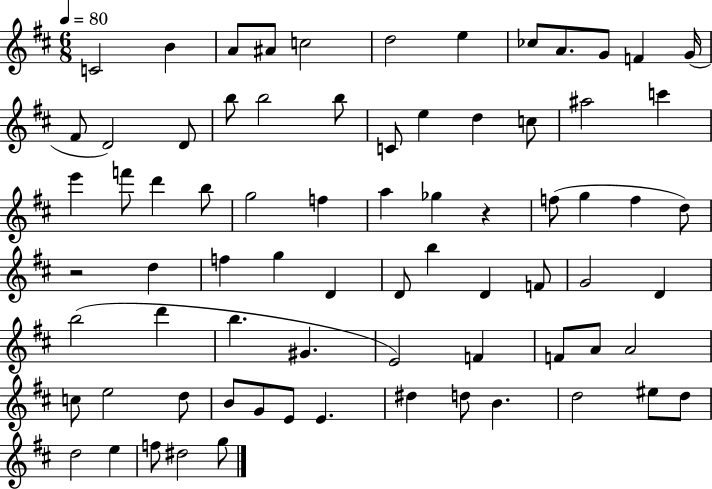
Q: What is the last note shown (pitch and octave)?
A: G5